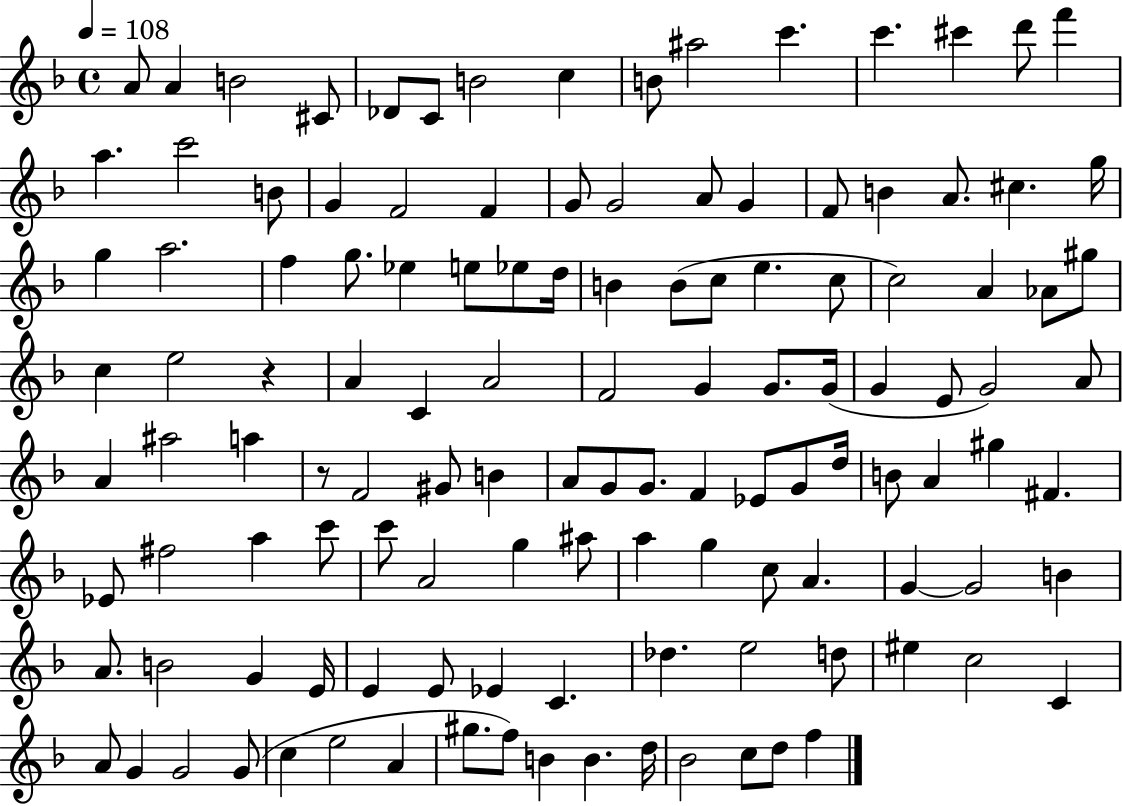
X:1
T:
M:C
L:1/8
Q:1/4=108
K:F
A A2 =B4 ^C | _D C =B4 c2 | =B ^a4 c'3 | c'3 ^c'2 d' f'2 |
a3 c'4 =B | G2 F4 F2 | G G4 A G2 | F =B2 A3/2 ^c3 g/2 |
g2 a6 | f2 g3/2 _e2 =e _e d/2 | =B2 (=B c e3 c | c4) A2 _A ^g |
c2 e4 z2 | A2 C2 A4 | F4 G2 G3/2 (G/2 | G2 E G4) A |
A2 ^a4 =a2 | z F4 ^G =B2 | A G G3/2 F2 _E G d/2 | =B A2 ^g2 ^F3 |
_E ^f4 a2 c' | c' A4 g2 ^a | a2 g2 c A3 | G2- G4 =B2 |
A3/2 =B4 G2 E/2 | E2 E _E2 C3 | _d3 e4 =d | ^e2 c4 C2 |
A G2 G4 (G | c2 e4 A2 | ^g3/2 f) =B2 =B3 d/2 | B4 c d f2 |]